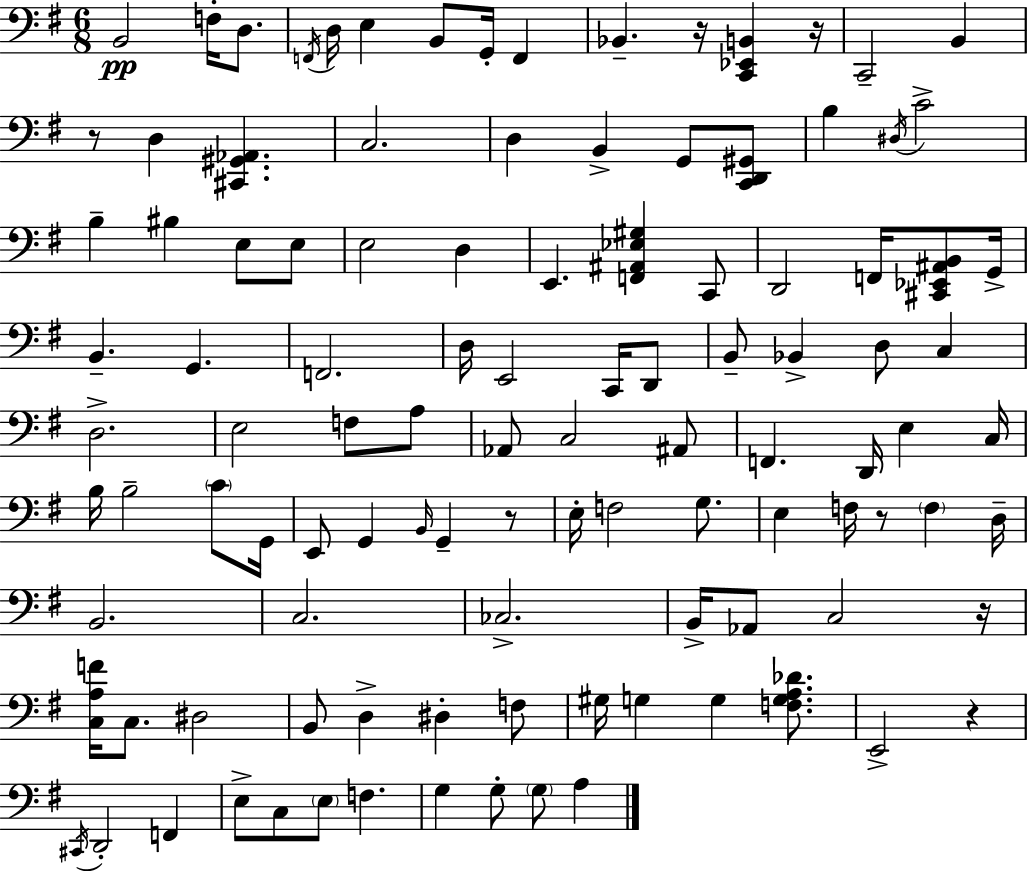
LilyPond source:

{
  \clef bass
  \numericTimeSignature
  \time 6/8
  \key e \minor
  b,2\pp f16-. d8. | \acciaccatura { f,16 } d16 e4 b,8 g,16-. f,4 | bes,4.-- r16 <c, ees, b,>4 r16 | c,2-- b,4 | \break r8 d4 <cis, gis, aes,>4. | c2. | d4 b,4-> g,8 <c, d, gis,>8 | b4 \acciaccatura { dis16 } c'2-> | \break b4-- bis4 e8 e8 | e2 d4 | e,4. <f, ais, ees gis>4 c,8 | d,2 f,16 <cis, ees, ais, b,>8 g,16-> | \break b,4.-- g,4. | f,2. | d16 e,2 c,16 d,8 | b,8-- bes,4-> d8 c4 | \break d2.-> | e2 f8 a8 | aes,8 c2 ais,8 | f,4. d,16 e4 c16 | \break b16 b2-- \parenthesize c'8 g,16 | e,8 g,4 \grace { b,16 } g,4-- r8 | e16-. f2 g8. | e4 f16 r8 \parenthesize f4 d16-- | \break b,2. | c2. | ces2.-> | b,16-> aes,8 c2 r16 | \break <c a f'>16 c8. dis2 | b,8 d4-> dis4-. f8 | gis16 g4 g4 <f g a des'>8. | e,2-> r4 | \break \acciaccatura { cis,16 } d,2-. f,4 | e8-> c8 \parenthesize e8 f4. | g4 g8-. \parenthesize g8 a4 | \bar "|."
}